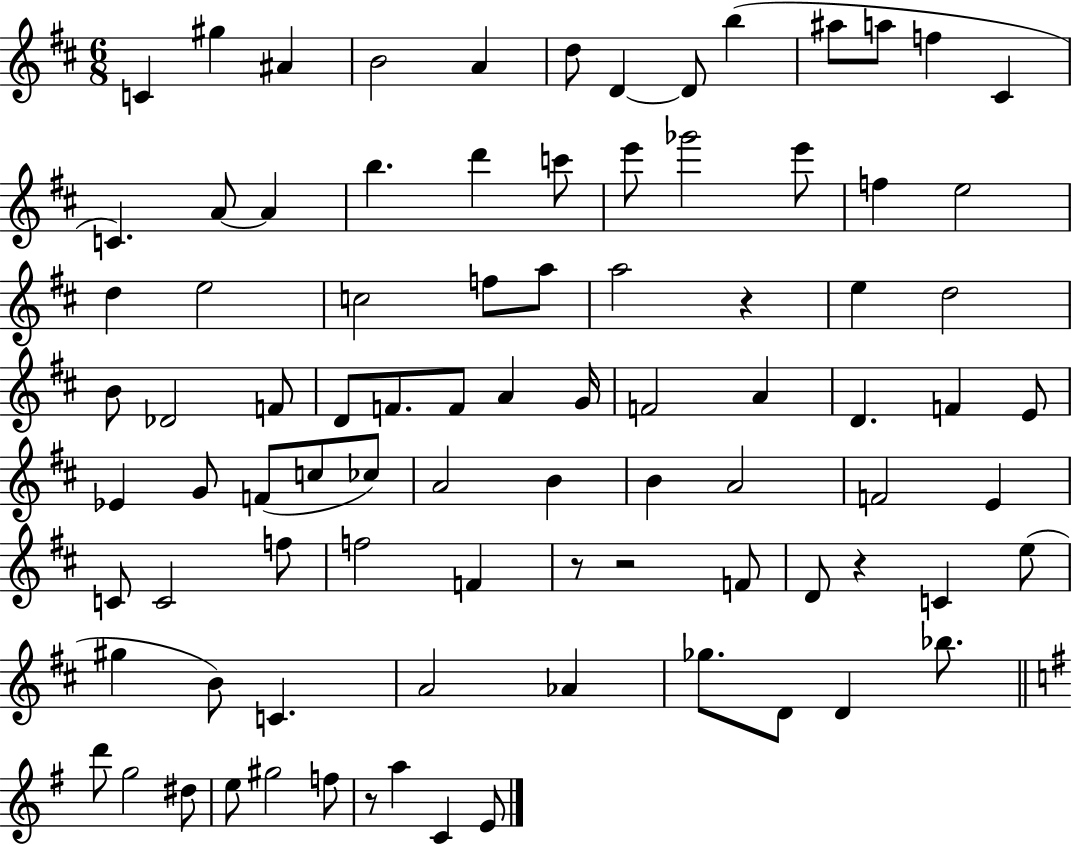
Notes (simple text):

C4/q G#5/q A#4/q B4/h A4/q D5/e D4/q D4/e B5/q A#5/e A5/e F5/q C#4/q C4/q. A4/e A4/q B5/q. D6/q C6/e E6/e Gb6/h E6/e F5/q E5/h D5/q E5/h C5/h F5/e A5/e A5/h R/q E5/q D5/h B4/e Db4/h F4/e D4/e F4/e. F4/e A4/q G4/s F4/h A4/q D4/q. F4/q E4/e Eb4/q G4/e F4/e C5/e Cb5/e A4/h B4/q B4/q A4/h F4/h E4/q C4/e C4/h F5/e F5/h F4/q R/e R/h F4/e D4/e R/q C4/q E5/e G#5/q B4/e C4/q. A4/h Ab4/q Gb5/e. D4/e D4/q Bb5/e. D6/e G5/h D#5/e E5/e G#5/h F5/e R/e A5/q C4/q E4/e